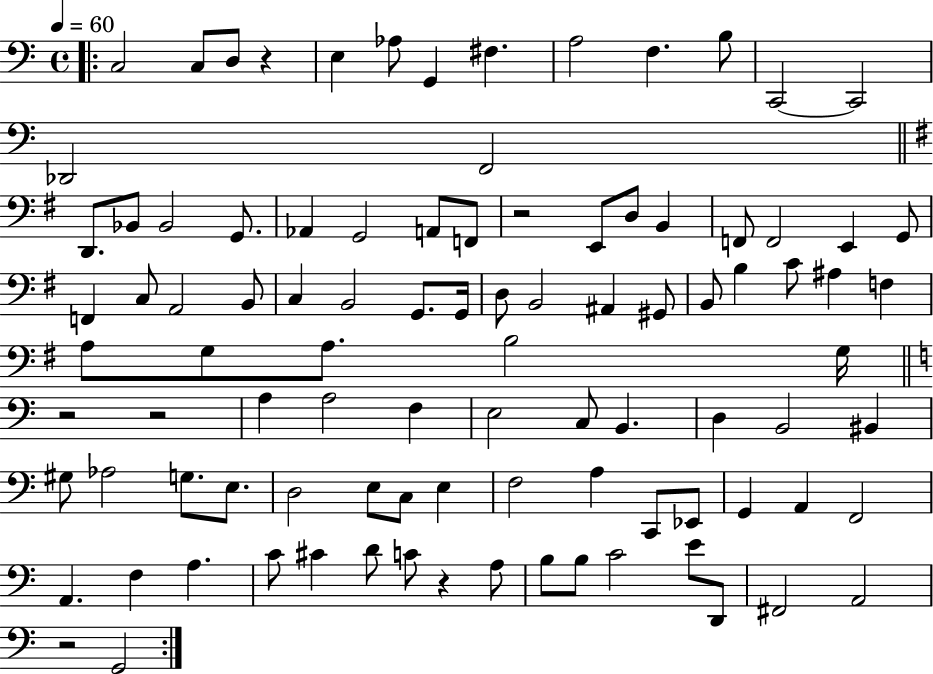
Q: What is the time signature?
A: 4/4